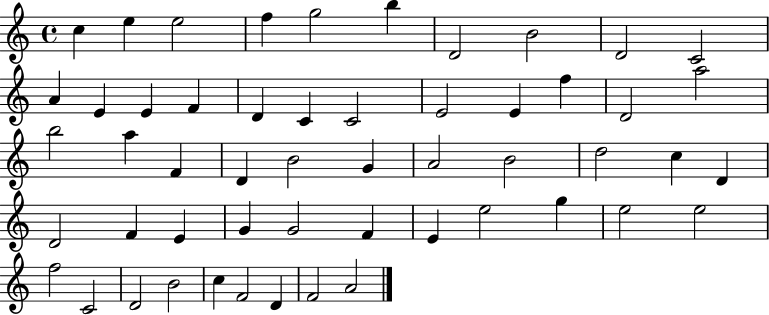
{
  \clef treble
  \time 4/4
  \defaultTimeSignature
  \key c \major
  c''4 e''4 e''2 | f''4 g''2 b''4 | d'2 b'2 | d'2 c'2 | \break a'4 e'4 e'4 f'4 | d'4 c'4 c'2 | e'2 e'4 f''4 | d'2 a''2 | \break b''2 a''4 f'4 | d'4 b'2 g'4 | a'2 b'2 | d''2 c''4 d'4 | \break d'2 f'4 e'4 | g'4 g'2 f'4 | e'4 e''2 g''4 | e''2 e''2 | \break f''2 c'2 | d'2 b'2 | c''4 f'2 d'4 | f'2 a'2 | \break \bar "|."
}